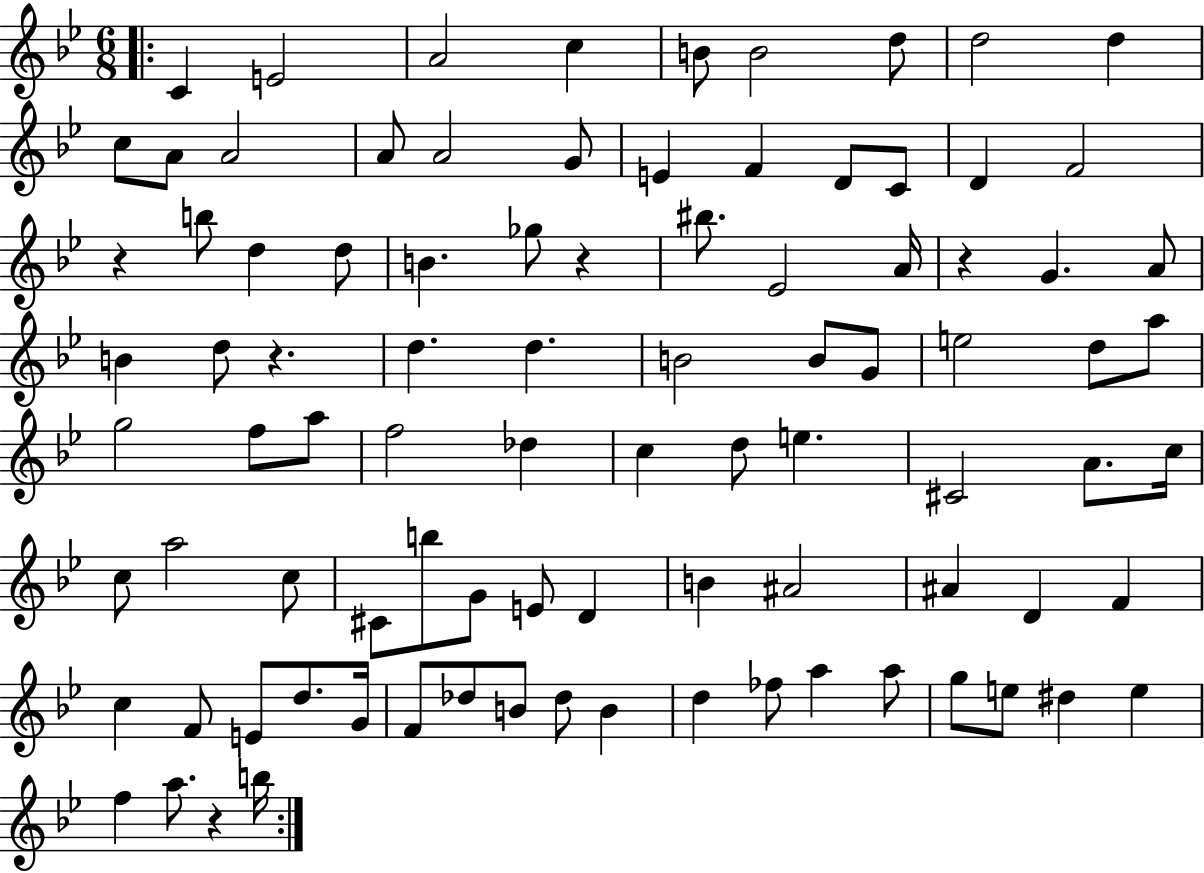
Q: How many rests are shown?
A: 5